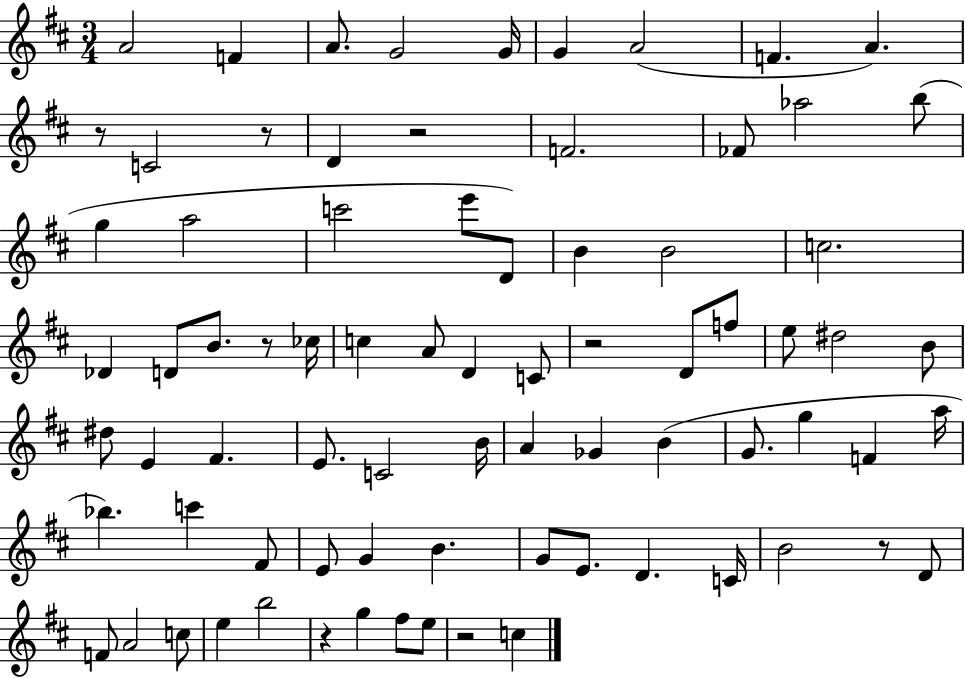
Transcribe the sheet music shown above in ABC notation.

X:1
T:
M:3/4
L:1/8
K:D
A4 =F2 | A3/2 G4 G/2 | G2 (A4 | =F3 A3) |
z =C4 z | D2 z4 | =F6 | _F _a4 (b |
g2 a4 | =c'4 e' D) | B2 B4 | =c6 |
_D2 =D B3/2 z _c/2 | =c2 A D2 =C | z4 D =f | e ^d4 B |
^d E2 F3 | E3/2 =C4 B/2 | A2 _G2 (B2 | G3/2 g2 =F2 a/2 |
_b3) =c'2 F | E G2 B3 | G E3/2 D3 =C/2 | B4 z D |
=F A4 =c | e2 b4 | z2 g2 f e | z4 =c2 |]